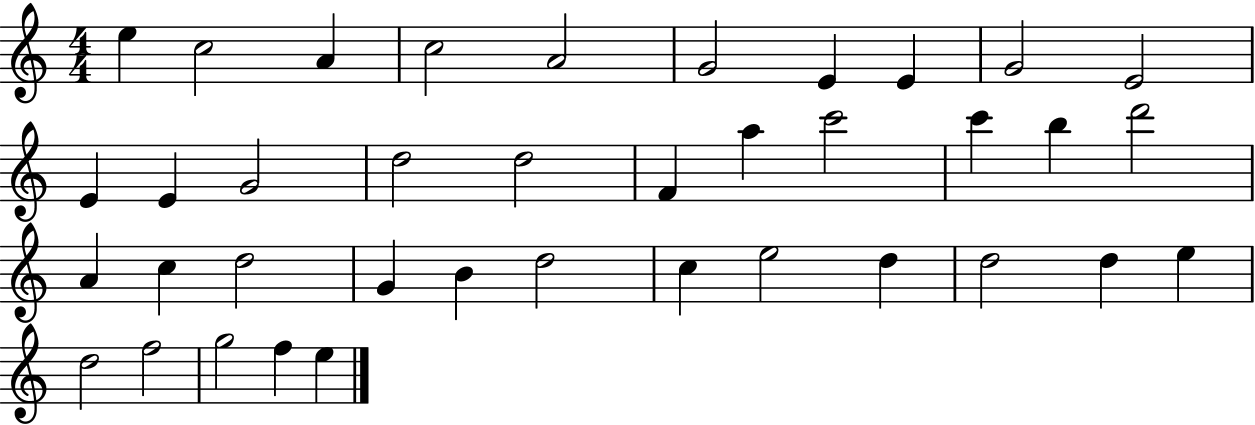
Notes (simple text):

E5/q C5/h A4/q C5/h A4/h G4/h E4/q E4/q G4/h E4/h E4/q E4/q G4/h D5/h D5/h F4/q A5/q C6/h C6/q B5/q D6/h A4/q C5/q D5/h G4/q B4/q D5/h C5/q E5/h D5/q D5/h D5/q E5/q D5/h F5/h G5/h F5/q E5/q